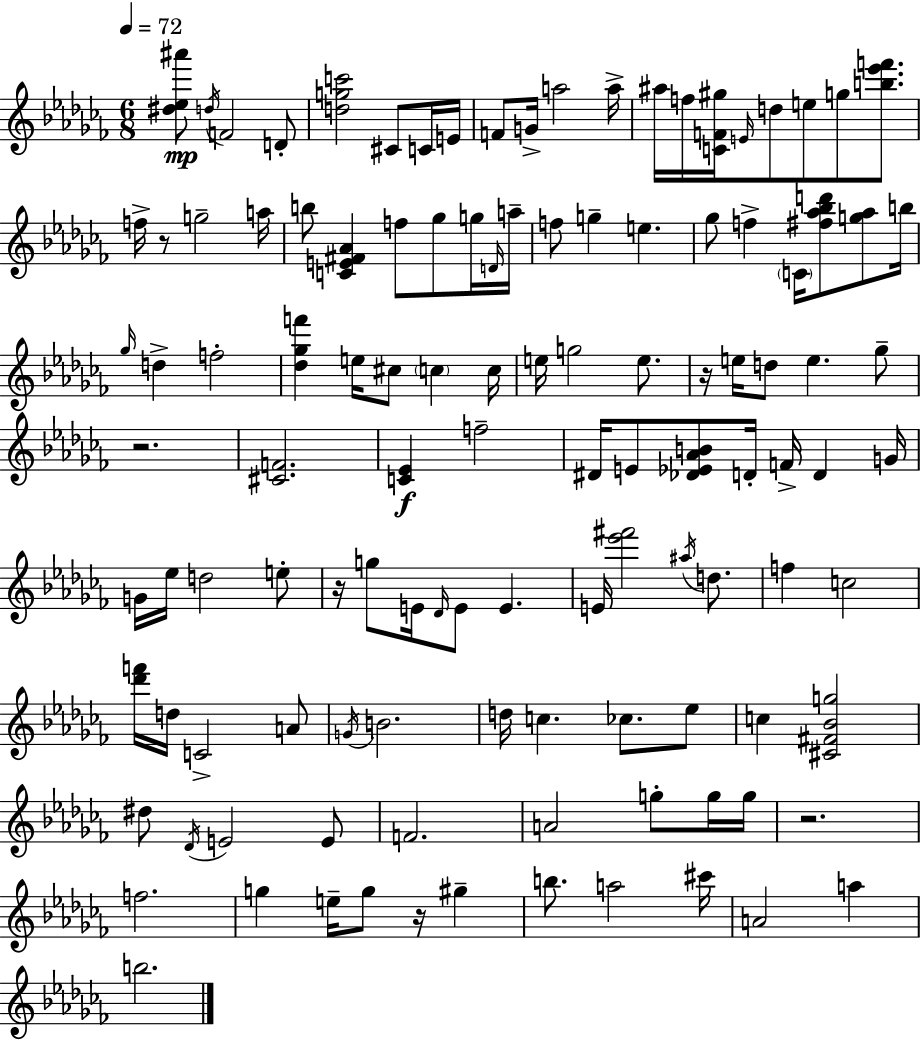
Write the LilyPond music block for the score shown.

{
  \clef treble
  \numericTimeSignature
  \time 6/8
  \key aes \minor
  \tempo 4 = 72
  <dis'' ees'' ais'''>8\mp \acciaccatura { d''16 } f'2 d'8-. | <d'' g'' c'''>2 cis'8 c'16 e'16 | f'8 g'16-> a''2 a''16-> | ais''16 f''16 <c' f' gis''>16 \grace { e'16 } d''8 e''8 g''8 <b'' ees''' f'''>8. | \break f''16-> r8 g''2-- a''16 | b''8 <c' e' fis' aes'>4 f''8 ges''8 g''16 \grace { d'16 } a''16-- | f''8 g''4-- e''4. | ges''8 f''4-> \parenthesize c'16 <fis'' aes'' bes'' d'''>8 <g'' aes''>8 b''16 | \break \grace { ges''16 } d''4-> f''2-. | <des'' ges'' f'''>4 e''16 cis''8 \parenthesize c''4 c''16 | e''16 g''2 e''8. | r16 e''16 d''8 e''4. ges''8-- | \break r2. | <cis' f'>2. | <c' ees'>4\f f''2-- | dis'16 e'8 <des' ees' aes' b'>8 d'16-. f'16-> d'4 g'16 | \break g'16 ees''16 d''2 e''8-. | r16 g''8 e'16 \grace { des'16 } e'8 e'4. | e'16 <ees''' fis'''>2 \acciaccatura { ais''16 } d''8. | f''4 c''2 | \break <des''' f'''>16 d''16 c'2-> a'8 | \acciaccatura { g'16 } b'2. | d''16 c''4. ces''8. ees''8 | c''4 <cis' fis' bes' g''>2 | \break dis''8 \acciaccatura { des'16 } e'2 e'8 | f'2. | a'2 g''8-. g''16 g''16 | r2. | \break f''2. | g''4 e''16-- g''8 r16 gis''4-- | b''8. a''2 cis'''16 | a'2 a''4 | \break b''2. | \bar "|."
}